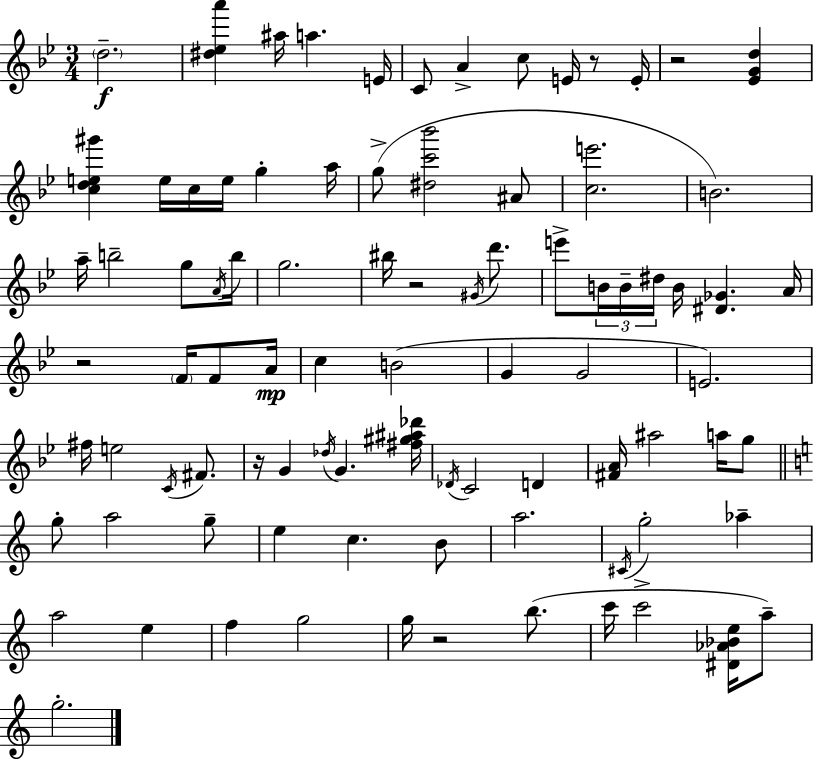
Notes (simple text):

D5/h. [D#5,Eb5,A6]/q A#5/s A5/q. E4/s C4/e A4/q C5/e E4/s R/e E4/s R/h [Eb4,G4,D5]/q [C5,D5,E5,G#6]/q E5/s C5/s E5/s G5/q A5/s G5/e [D#5,C6,Bb6]/h A#4/e [C5,E6]/h. B4/h. A5/s B5/h G5/e {A4/s} B5/s G5/h. B#5/s R/h {G#4/s} D6/e. E6/e 3(B4/s B4/s D#5/s) B4/s [D#4,Gb4]/q. A4/s R/h F4/s F4/e A4/s C5/q B4/h G4/q G4/h E4/h. F#5/s E5/h {C4/s} F#4/e. R/s G4/q {Db5/s} G4/q. [F#5,G#5,A#5,Db6]/s {Db4/s} C4/h D4/q [F#4,A4]/s A#5/h A5/s G5/e G5/e A5/h G5/e E5/q C5/q. B4/e A5/h. {C#4/s} G5/h Ab5/q A5/h E5/q F5/q G5/h G5/s R/h B5/e. C6/s C6/h [D#4,Ab4,Bb4,E5]/s A5/e G5/h.